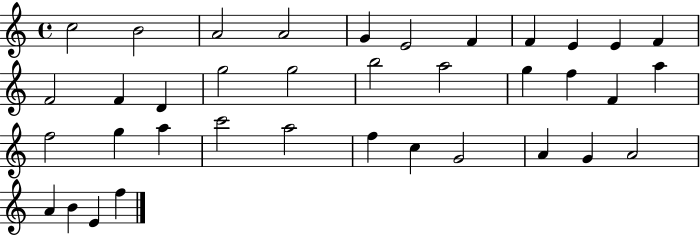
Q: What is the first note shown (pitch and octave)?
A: C5